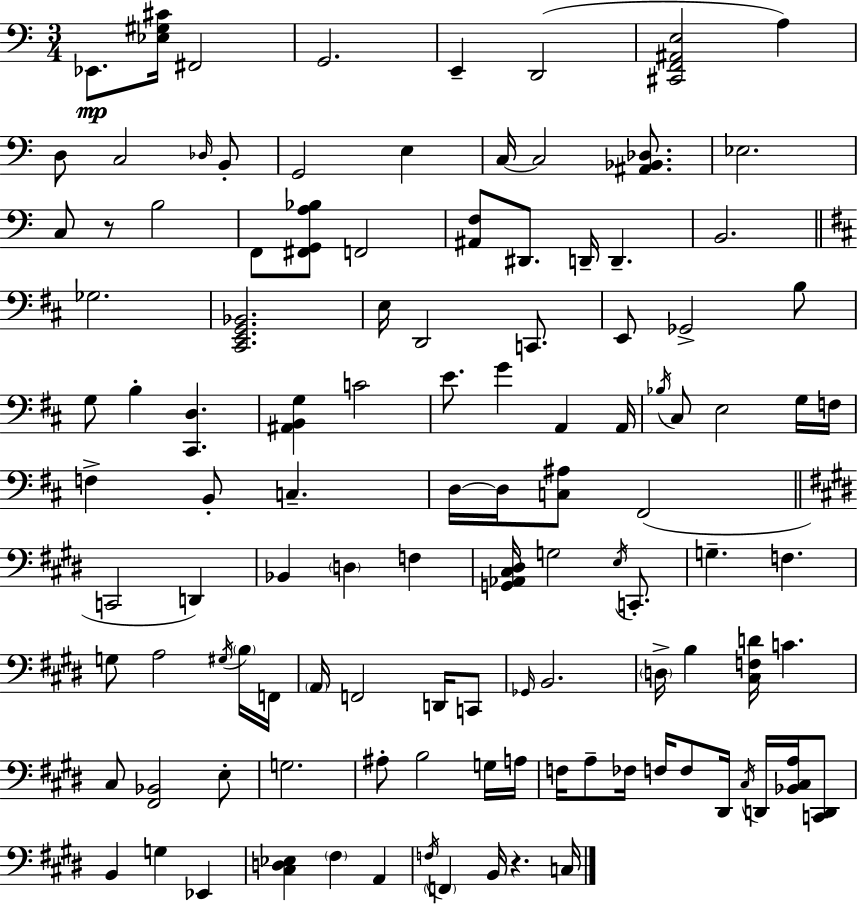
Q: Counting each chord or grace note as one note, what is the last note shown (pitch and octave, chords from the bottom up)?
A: C3